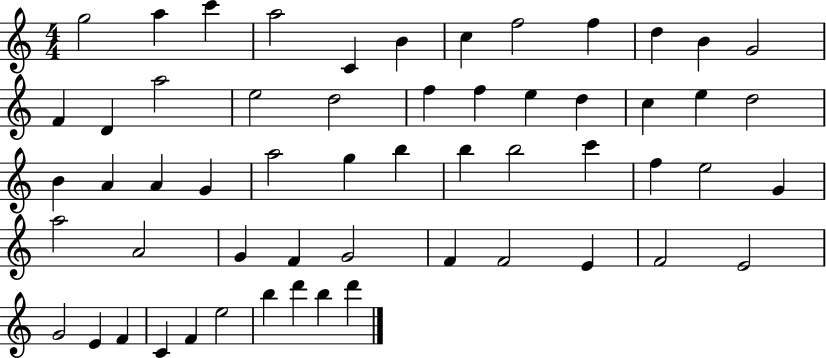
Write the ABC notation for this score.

X:1
T:
M:4/4
L:1/8
K:C
g4 a2 c'2 | a4 C2 B2 | c2 f4 f2 | d2 B2 G4 |
F2 D2 a4 | e4 d4 | f2 f2 e2 d2 | c2 e2 d4 |
B2 A2 A2 G2 | a4 g2 b2 | b2 b4 c'2 | f2 e4 G2 |
a4 A4 | G2 F2 G4 | F2 F4 E2 | F4 E4 |
G4 E2 F2 | C2 F2 e4 | b2 d'2 b2 d'2 |]